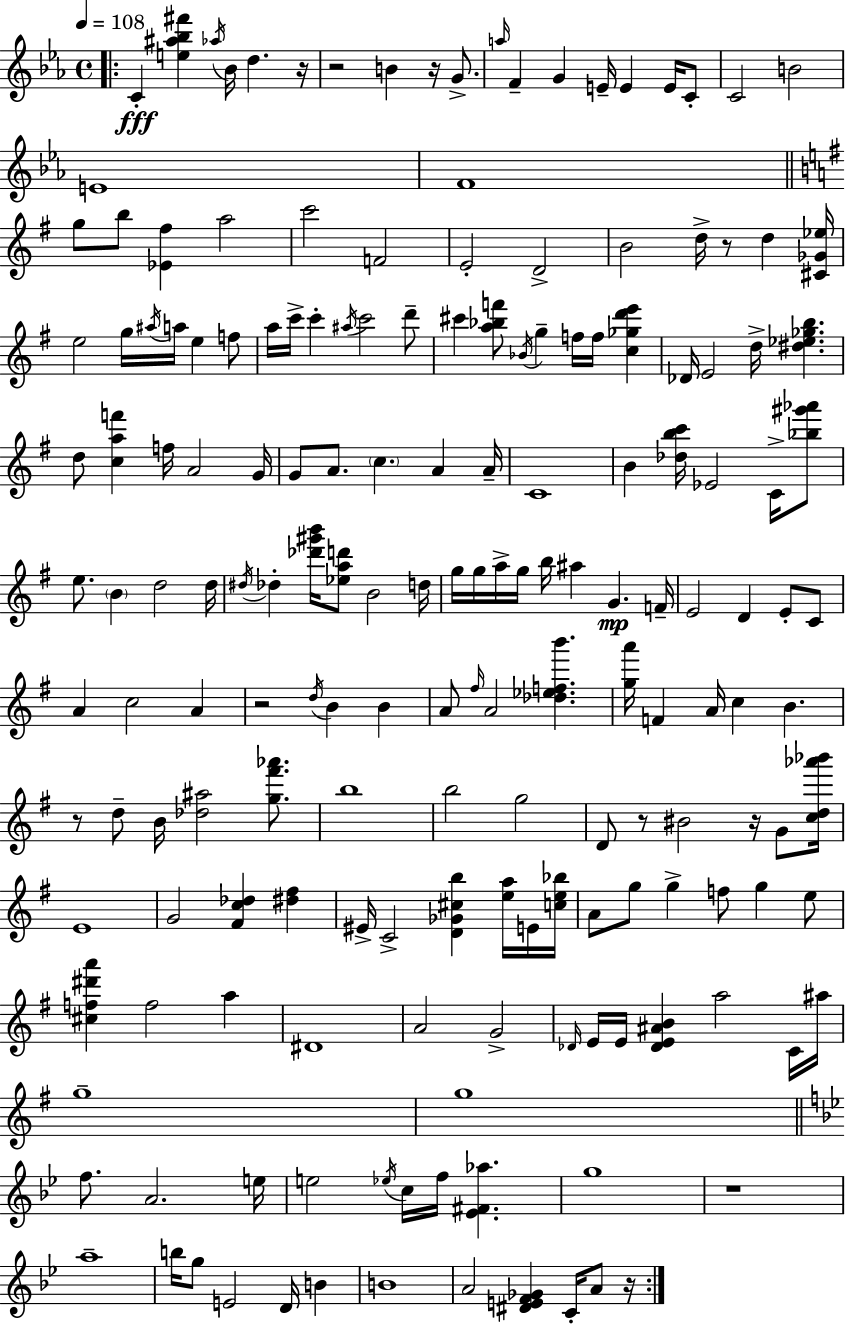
{
  \clef treble
  \time 4/4
  \defaultTimeSignature
  \key c \minor
  \tempo 4 = 108
  \repeat volta 2 { \bar ".|:" c'4-.\fff <e'' ais'' bes'' fis'''>4 \acciaccatura { aes''16 } bes'16 d''4. r16 | r2 b'4 r16 g'8.-> | \grace { a''16 } f'4-- g'4 e'16-- e'4 e'16 c'8-. | c'2 b'2 | \break e'1 | f'1 | \bar "||" \break \key g \major g''8 b''8 <ees' fis''>4 a''2 | c'''2 f'2 | e'2-. d'2-> | b'2 d''16-> r8 d''4 <cis' ges' ees''>16 | \break e''2 g''16 \acciaccatura { ais''16 } a''16 e''4 f''8 | a''16 c'''16-> c'''4-. \acciaccatura { ais''16 } c'''2 d'''8-- | cis'''4 <a'' bes'' f'''>8 \acciaccatura { bes'16 } g''4-- f''16 f''16 <c'' ges'' d''' e'''>4 | des'16 e'2 d''16-> <dis'' ees'' ges'' b''>4. | \break d''8 <c'' a'' f'''>4 f''16 a'2 g'16 | g'8 a'8. \parenthesize c''4. a'4 a'16-- | c'1 | b'4 <des'' b'' c'''>16 ees'2 c'16-> <bes'' gis''' aes'''>8 | \break e''8. \parenthesize b'4 d''2 d''16 | \acciaccatura { dis''16 } des''4-. <des''' gis''' b'''>16 <ees'' a'' d'''>8 b'2 d''16 | g''16 g''16 a''16-> g''16 b''16 ais''4 g'4.\mp f'16-- | e'2 d'4 e'8-. c'8 | \break a'4 c''2 a'4 | r2 \acciaccatura { d''16 } b'4 b'4 | a'8 \grace { fis''16 } a'2 <des'' ees'' f'' b'''>4. | <g'' a'''>16 f'4 a'16 c''4 b'4. | \break r8 d''8-- b'16 <des'' ais''>2 <g'' fis''' aes'''>8. | b''1 | b''2 g''2 | d'8 r8 bis'2 r16 g'8 <c'' d'' aes''' bes'''>16 | \break e'1 | g'2 <fis' c'' des''>4 <dis'' fis''>4 | eis'16-> c'2-> <d' ges' cis'' b''>4 <e'' a''>16 e'16 <c'' e'' bes''>16 | a'8 g''8 g''4-> f''8 g''4 e''8 | \break <cis'' f'' dis''' a'''>4 f''2 a''4 | dis'1 | a'2 g'2-> | \grace { des'16 } e'16 e'16 <des' e' ais' b'>4 a''2 c'16 ais''16 | \break g''1-- | g''1 | \bar "||" \break \key bes \major f''8. a'2. e''16 | e''2 \acciaccatura { ees''16 } c''16 f''16 <ees' fis' aes''>4. | g''1 | r1 | \break a''1-- | b''16 g''8 e'2 d'16 b'4 | b'1 | a'2 <dis' e' f' ges'>4 c'16-. a'8 r16 | \break }
}